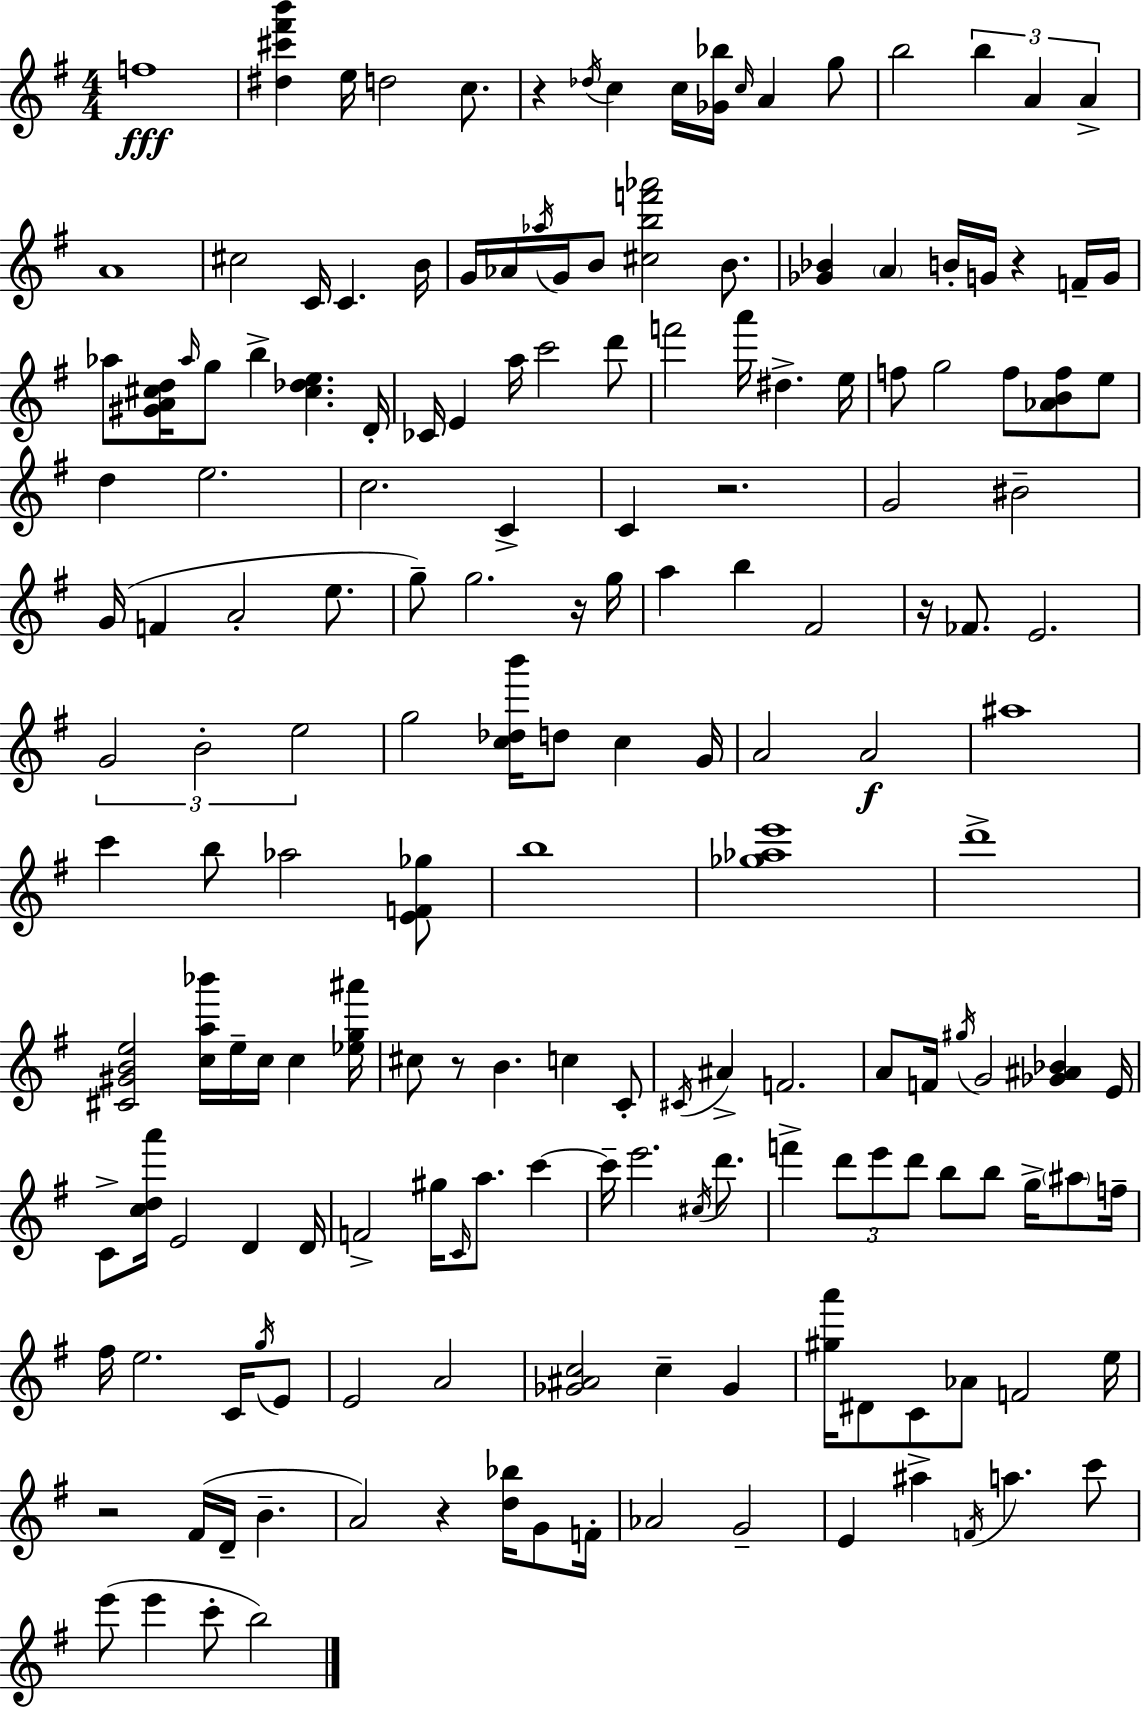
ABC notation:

X:1
T:
M:4/4
L:1/8
K:Em
!fff!=f8 | [^d^c'f'b']2 e/2 =d4 =c3/2 | z2 {/_d/2} c2 c/2 [_G_b]/2 {c/2} A2 =g | b4 (3b2 A2 !accent!A2 |
A8 | ^c4 =C/2 =C3 B/2 | G/2 _A/2 {/_a/2} G/2 B [^cb=f'_a']4 B3/2 | [_G_B]2 A2 .=B/2 =G/2 z2 !tenuto!=F/2 =G/2 |
_a [^G=A^cd]/2 {_a/2} =g !accent!b2 [^c_de]3 .=D/2 | _C/2 E2 a/2 =c'4 d' | =f'4 a'/2 !accent!^d3 e/2 | =f g4 =f [_AB=f] e |
d2 e6 | c6 !accent!C2 | C2 z6 | G4 !tenuto!^B4 |
(G/2 =F2 .A4 e3/2 | !tenuto!g) g6 z/2 g/2 | a2 b2 F4 | z/2 _F3/2 E6 |
(3G4 .B4 e4 | g4 [c_db']/2 =d c2 G/2 | A4 !f!A4 | ^a8 |
c'2 b _a4 [E=F_g] | b8 | [_g_ae']8 | !accent!d'8 |
[^C^GBe]4 [=ca_b']/2 !tenuto!e/2 =c/2 =c2 [_e=g^a']/2 | ^c z B3 =c2 .=C | {/^C/2} !accent!^A2 =F6 | A =F/2 {/^g/2} =G4 [_G^A_B]2 E/2 |
!accent!C [cda']/2 E4 D2 D/2 | !accent!=F4 ^g/2 {C/2} a3/2 c'2- | !tenuto!c'/2 e'6 {/^c/2} d'3/2 | !accent!=f'2 (3d' e' d' b b !accent!g/2 ^a !tenuto!=f/2 |
f/2 e6 C/2 {/g/2} E | E4 A4 | [_G^Ac]4 !tenuto!c2 _G2 | [^ga']/2 ^D C _A =F4 e/2 |
z4 (F/2 !tenuto!D/2 !tenuto!B3 | A4) z2 [d_b]/2 G .=F/2 | _A4 !tenuto!G4 | E2 !accent!^a2 {/=F/2} =a3 c' |
(e' e'2 .c' b4) |]